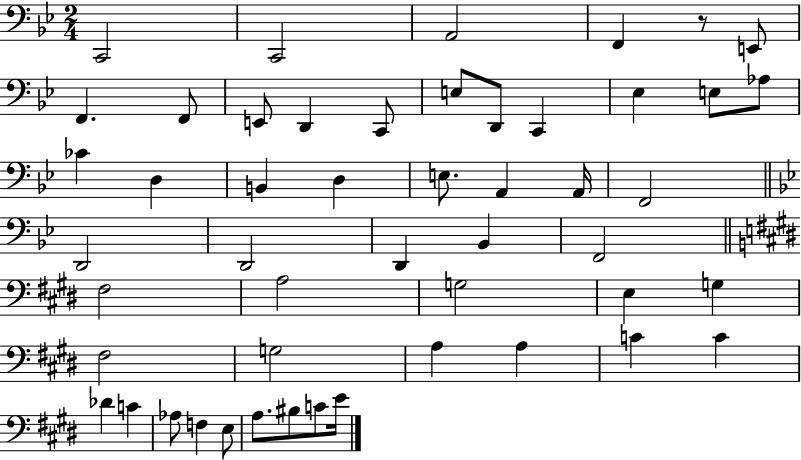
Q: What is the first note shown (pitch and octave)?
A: C2